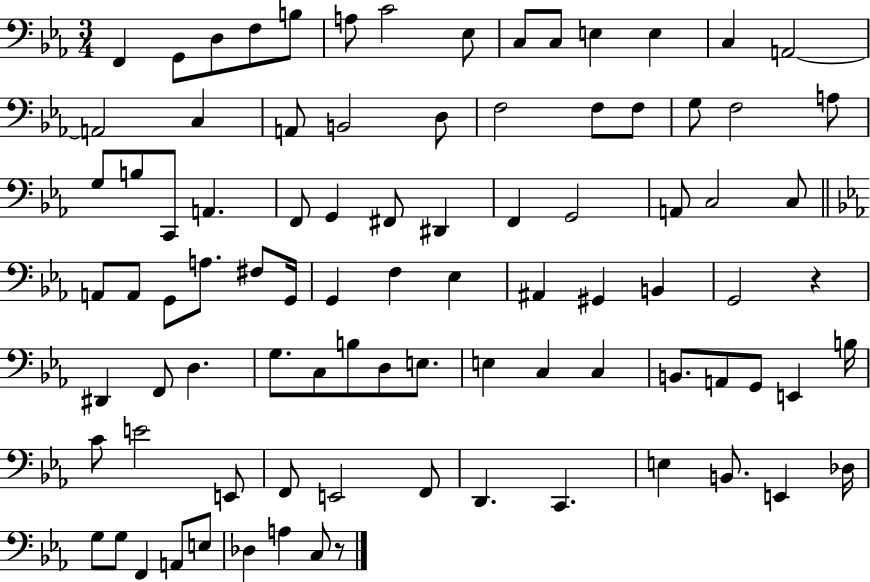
{
  \clef bass
  \numericTimeSignature
  \time 3/4
  \key ees \major
  f,4 g,8 d8 f8 b8 | a8 c'2 ees8 | c8 c8 e4 e4 | c4 a,2~ | \break a,2 c4 | a,8 b,2 d8 | f2 f8 f8 | g8 f2 a8 | \break g8 b8 c,8 a,4. | f,8 g,4 fis,8 dis,4 | f,4 g,2 | a,8 c2 c8 | \break \bar "||" \break \key c \minor a,8 a,8 g,8 a8. fis8 g,16 | g,4 f4 ees4 | ais,4 gis,4 b,4 | g,2 r4 | \break dis,4 f,8 d4. | g8. c8 b8 d8 e8. | e4 c4 c4 | b,8. a,8 g,8 e,4 b16 | \break c'8 e'2 e,8 | f,8 e,2 f,8 | d,4. c,4. | e4 b,8. e,4 des16 | \break g8 g8 f,4 a,8 e8 | des4 a4 c8 r8 | \bar "|."
}